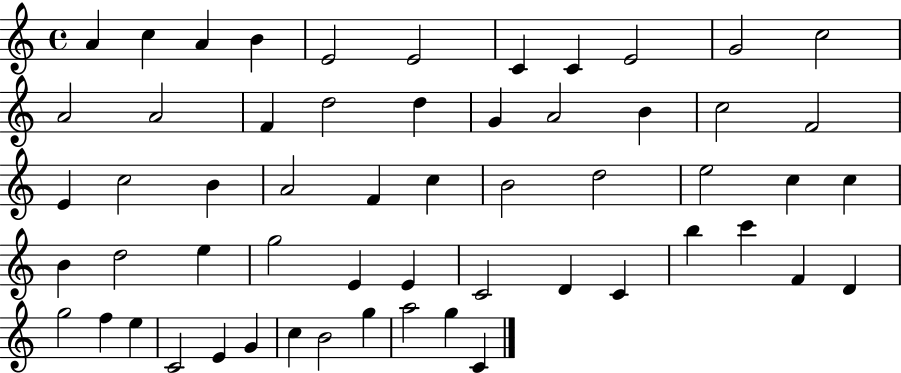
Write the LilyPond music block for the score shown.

{
  \clef treble
  \time 4/4
  \defaultTimeSignature
  \key c \major
  a'4 c''4 a'4 b'4 | e'2 e'2 | c'4 c'4 e'2 | g'2 c''2 | \break a'2 a'2 | f'4 d''2 d''4 | g'4 a'2 b'4 | c''2 f'2 | \break e'4 c''2 b'4 | a'2 f'4 c''4 | b'2 d''2 | e''2 c''4 c''4 | \break b'4 d''2 e''4 | g''2 e'4 e'4 | c'2 d'4 c'4 | b''4 c'''4 f'4 d'4 | \break g''2 f''4 e''4 | c'2 e'4 g'4 | c''4 b'2 g''4 | a''2 g''4 c'4 | \break \bar "|."
}